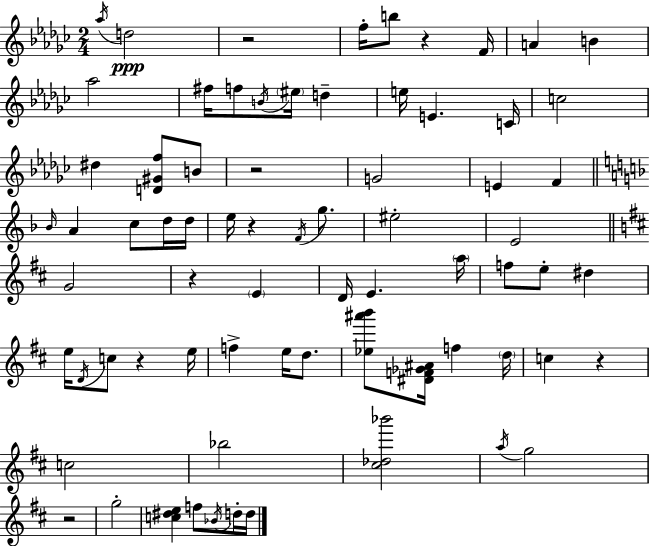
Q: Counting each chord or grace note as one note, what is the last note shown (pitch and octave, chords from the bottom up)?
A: D5